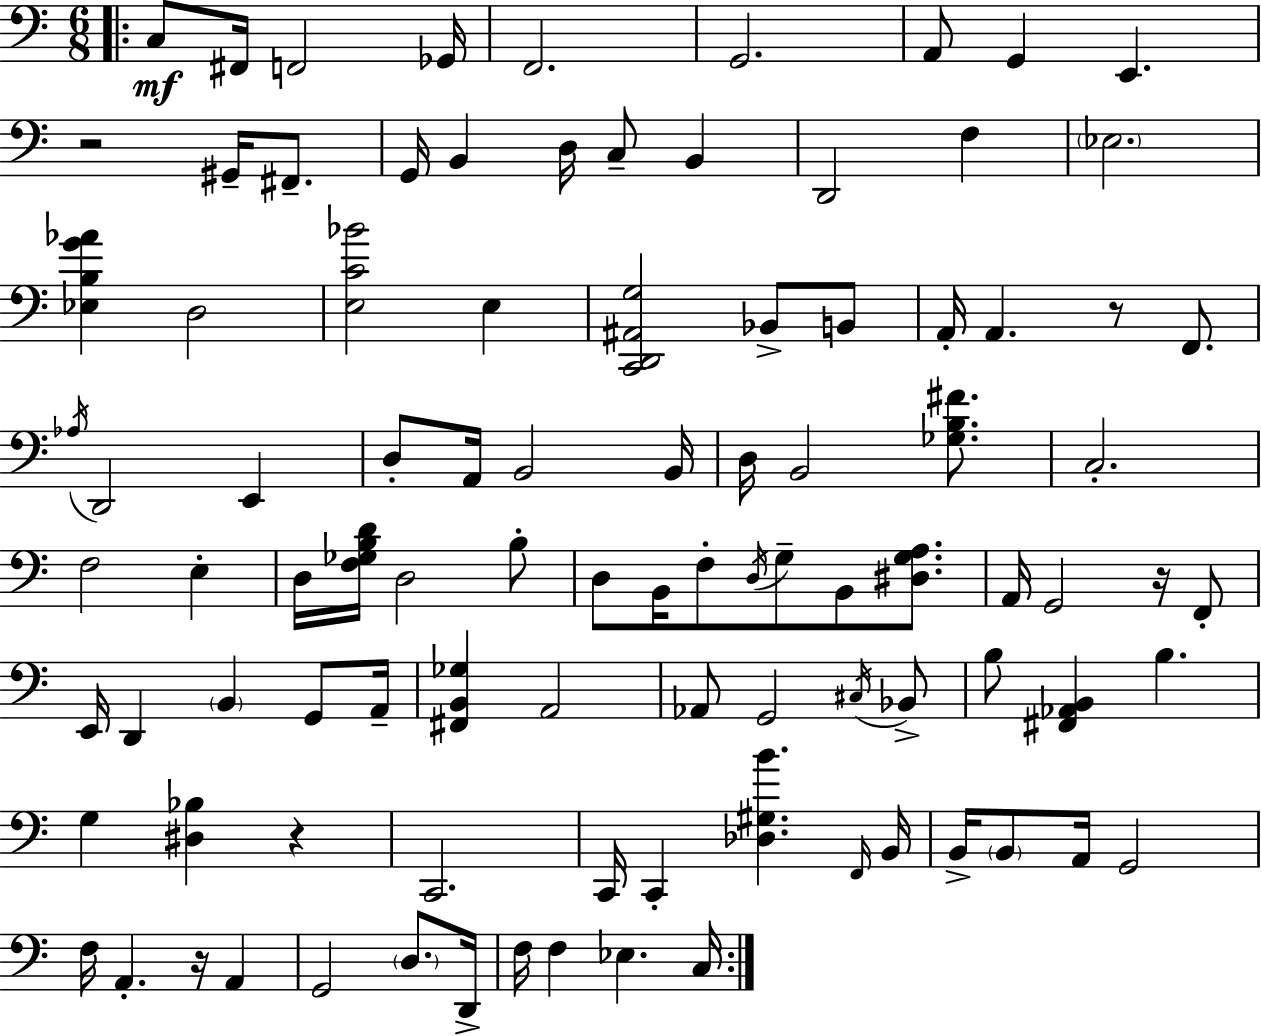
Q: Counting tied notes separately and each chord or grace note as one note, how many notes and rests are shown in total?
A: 97